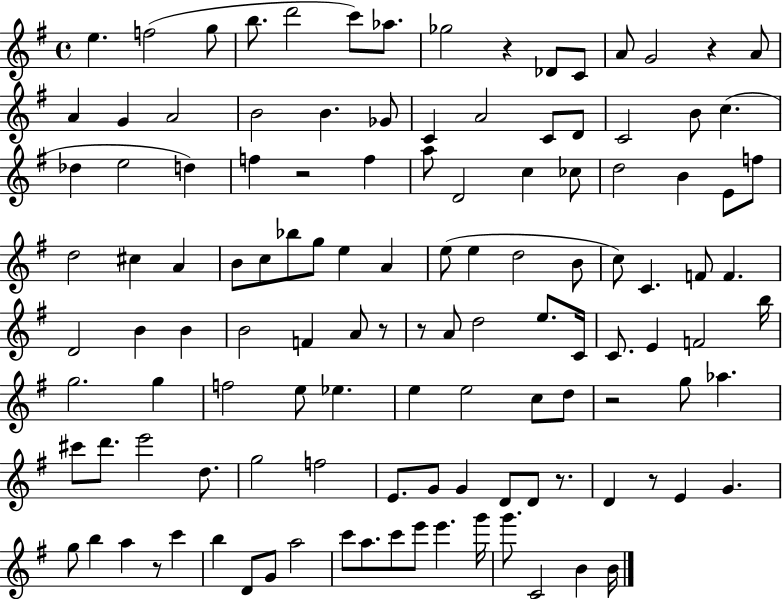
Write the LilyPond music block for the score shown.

{
  \clef treble
  \time 4/4
  \defaultTimeSignature
  \key g \major
  e''4. f''2( g''8 | b''8. d'''2 c'''8) aes''8. | ges''2 r4 des'8 c'8 | a'8 g'2 r4 a'8 | \break a'4 g'4 a'2 | b'2 b'4. ges'8 | c'4 a'2 c'8 d'8 | c'2 b'8 c''4.( | \break des''4 e''2 d''4) | f''4 r2 f''4 | a''8 d'2 c''4 ces''8 | d''2 b'4 e'8 f''8 | \break d''2 cis''4 a'4 | b'8 c''8 bes''8 g''8 e''4 a'4 | e''8( e''4 d''2 b'8 | c''8) c'4. f'8 f'4. | \break d'2 b'4 b'4 | b'2 f'4 a'8 r8 | r8 a'8 d''2 e''8. c'16 | c'8. e'4 f'2 b''16 | \break g''2. g''4 | f''2 e''8 ees''4. | e''4 e''2 c''8 d''8 | r2 g''8 aes''4. | \break cis'''8 d'''8. e'''2 d''8. | g''2 f''2 | e'8. g'8 g'4 d'8 d'8 r8. | d'4 r8 e'4 g'4. | \break g''8 b''4 a''4 r8 c'''4 | b''4 d'8 g'8 a''2 | c'''8 a''8. c'''8 e'''8 e'''4. g'''16 | g'''8. c'2 b'4 b'16 | \break \bar "|."
}